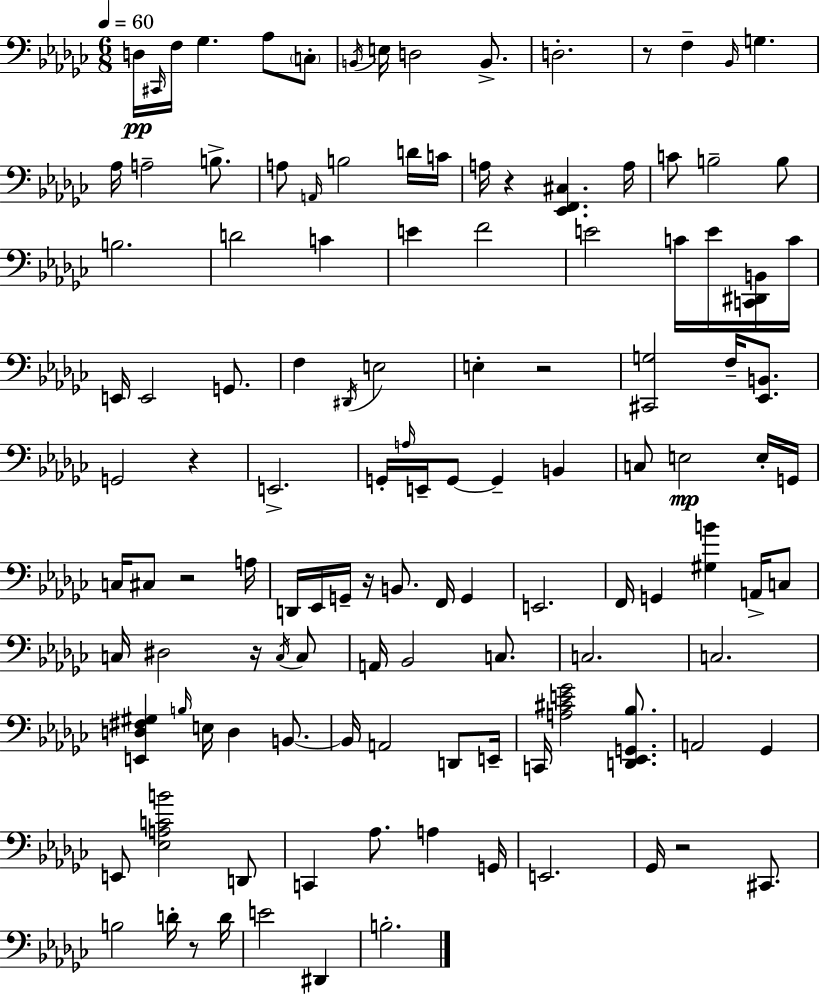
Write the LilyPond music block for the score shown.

{
  \clef bass
  \numericTimeSignature
  \time 6/8
  \key ees \minor
  \tempo 4 = 60
  d16\pp \grace { cis,16 } f16 ges4. aes8 \parenthesize c8-. | \acciaccatura { b,16 } e16 d2 b,8.-> | d2.-. | r8 f4-- \grace { bes,16 } g4. | \break aes16 a2-- b8.-> | a8 \grace { a,16 } b2 d'16 c'16 | a16 r4 <ees, f, cis>4. a16 | c'8 b2-- b8 | \break b2. | d'2 c'4 | e'4 f'2 | e'2 c'16 e'16 <c, dis, b,>16 c'16 | \break e,16 e,2 g,8. | f4 \acciaccatura { dis,16 } e2 | e4-. r2 | <cis, g>2 f16-- <ees, b,>8. | \break g,2 r4 | e,2.-> | g,16-. \grace { a16 } e,16-- g,8~ g,4-- b,4 | c8 e2\mp e16-. g,16 | \break c16 cis8 r2 a16 | d,16 ees,16 g,16-- r16 b,8. f,16 g,4 | e,2. | f,16 g,4 <gis b'>4 a,16-> c8 | \break c16 dis2 r16 \acciaccatura { c16 } c8 | a,16 bes,2 c8. | c2. | c2. | \break <e, d fis gis>4 \grace { b16 } e16 d4 b,8.~ | b,16 a,2 d,8 e,16-- | c,16 <a cis' e' ges'>2 <d, ees, g, bes>8. | a,2 ges,4 | \break e,8 <ees a c' b'>2 d,8 | c,4 aes8. a4 g,16 | e,2. | ges,16 r2 cis,8. | \break b2 d'16-. r8 d'16 | e'2 dis,4 | b2.-. | \bar "|."
}